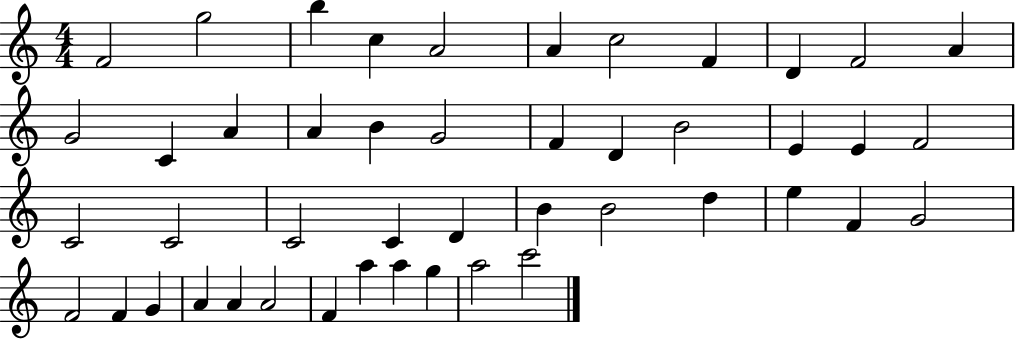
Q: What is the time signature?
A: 4/4